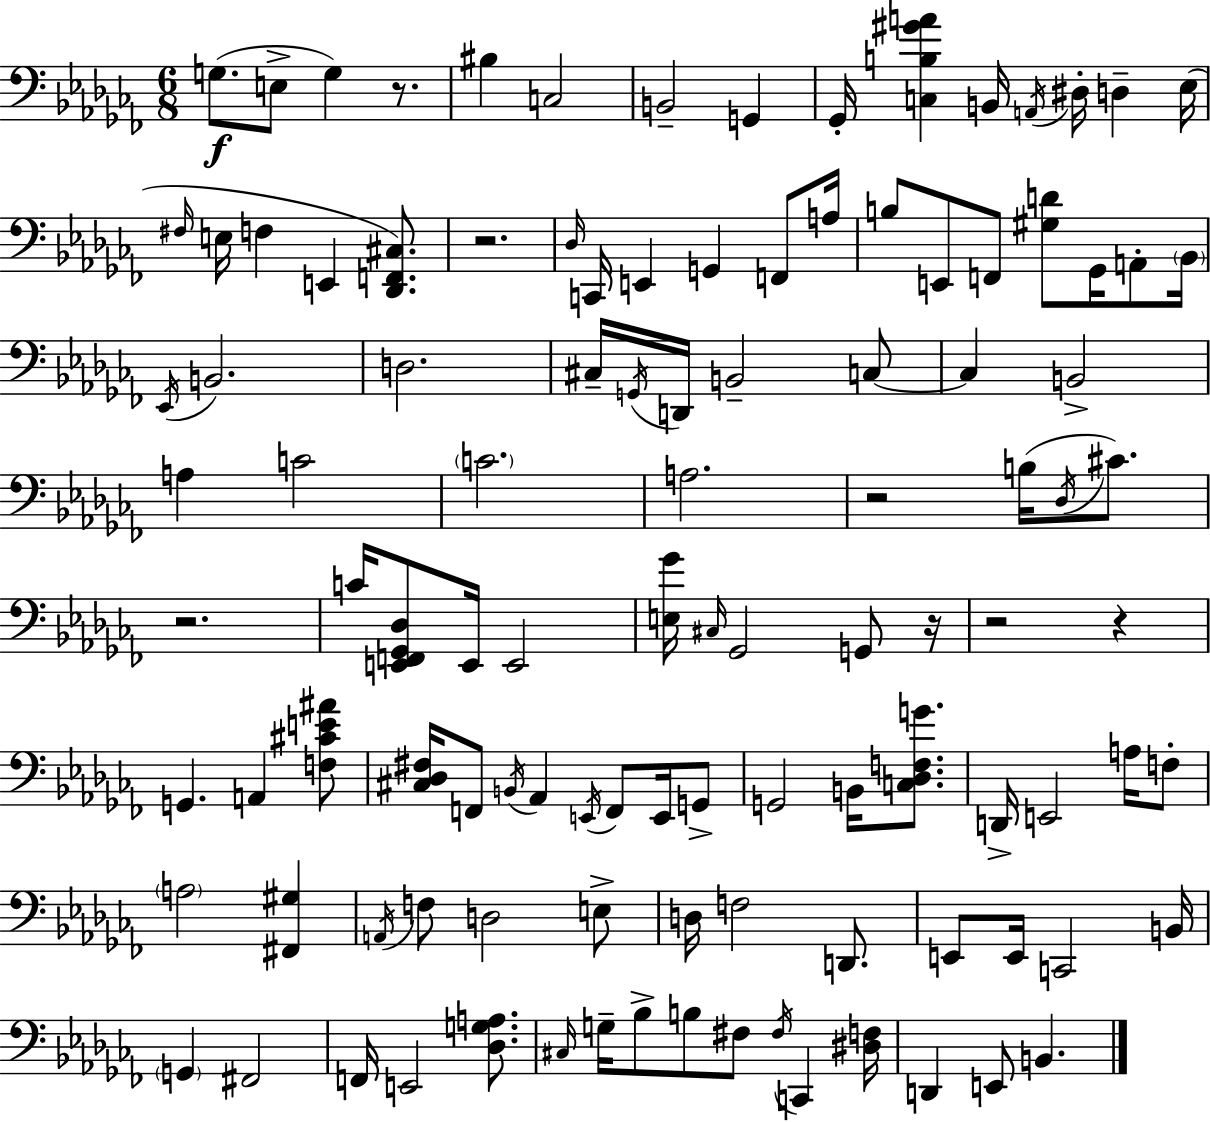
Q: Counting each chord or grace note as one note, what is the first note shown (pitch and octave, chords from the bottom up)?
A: G3